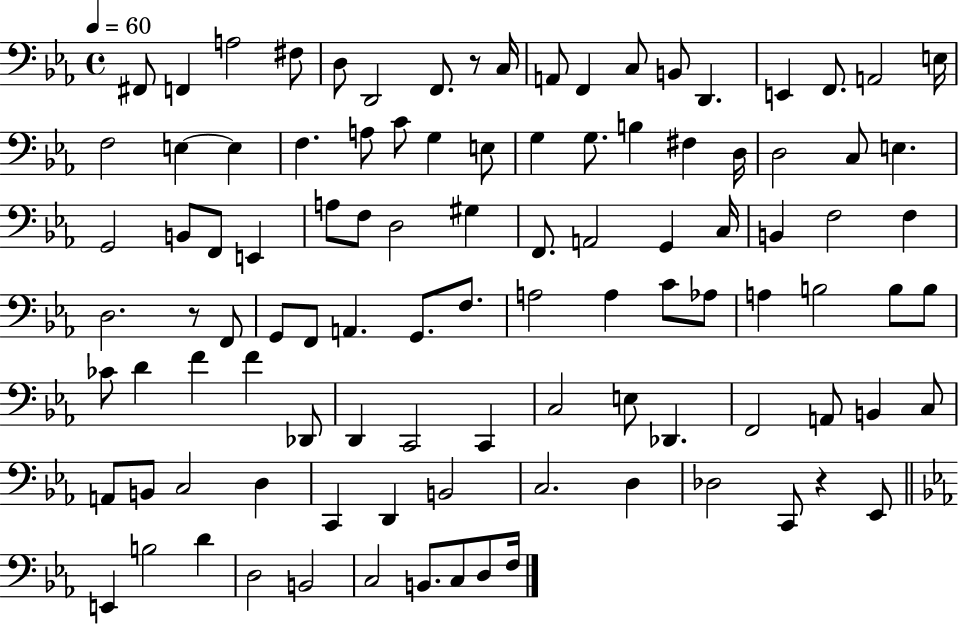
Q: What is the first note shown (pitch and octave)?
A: F#2